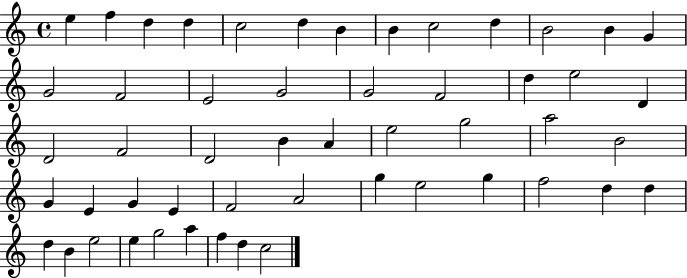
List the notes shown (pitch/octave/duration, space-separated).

E5/q F5/q D5/q D5/q C5/h D5/q B4/q B4/q C5/h D5/q B4/h B4/q G4/q G4/h F4/h E4/h G4/h G4/h F4/h D5/q E5/h D4/q D4/h F4/h D4/h B4/q A4/q E5/h G5/h A5/h B4/h G4/q E4/q G4/q E4/q F4/h A4/h G5/q E5/h G5/q F5/h D5/q D5/q D5/q B4/q E5/h E5/q G5/h A5/q F5/q D5/q C5/h